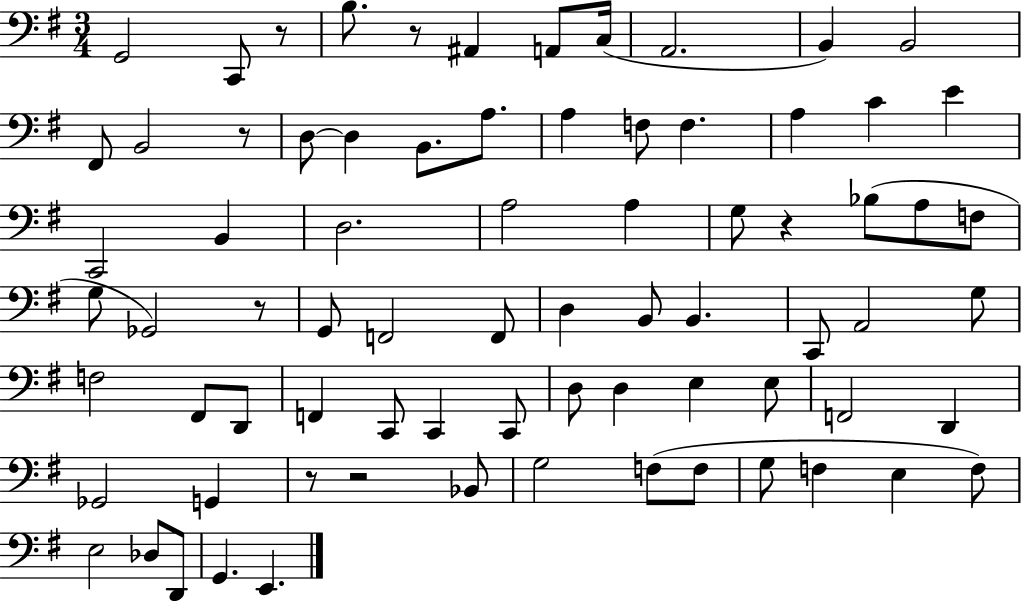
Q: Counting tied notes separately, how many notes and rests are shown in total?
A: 76